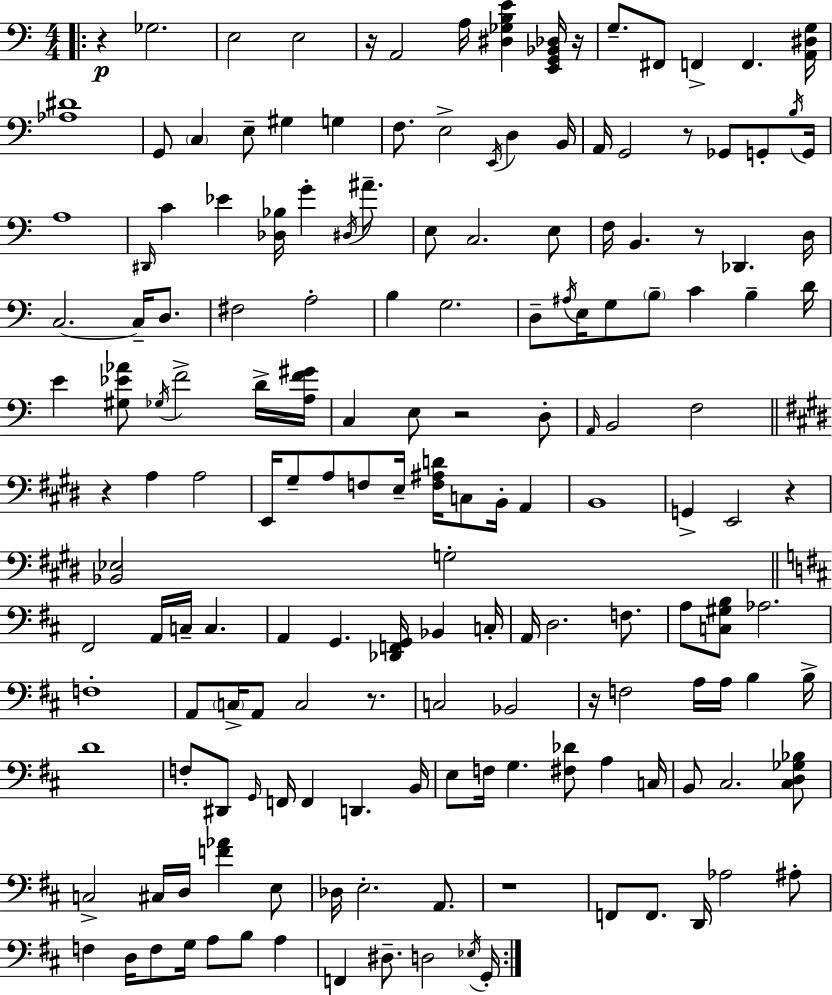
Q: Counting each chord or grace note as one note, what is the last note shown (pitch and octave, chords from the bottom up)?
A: G2